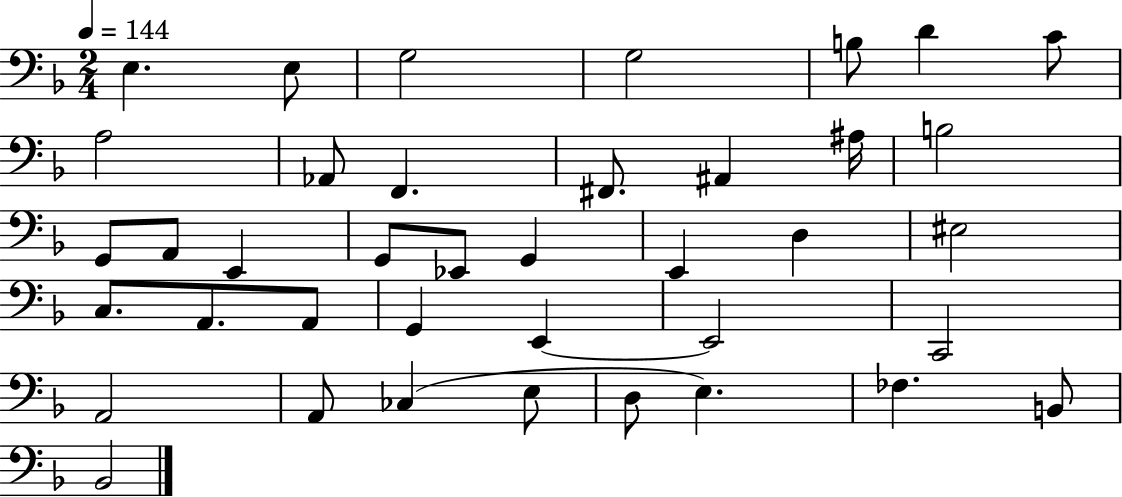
{
  \clef bass
  \numericTimeSignature
  \time 2/4
  \key f \major
  \tempo 4 = 144
  e4. e8 | g2 | g2 | b8 d'4 c'8 | \break a2 | aes,8 f,4. | fis,8. ais,4 ais16 | b2 | \break g,8 a,8 e,4 | g,8 ees,8 g,4 | e,4 d4 | eis2 | \break c8. a,8. a,8 | g,4 e,4~ | e,2 | c,2 | \break a,2 | a,8 ces4( e8 | d8 e4.) | fes4. b,8 | \break bes,2 | \bar "|."
}